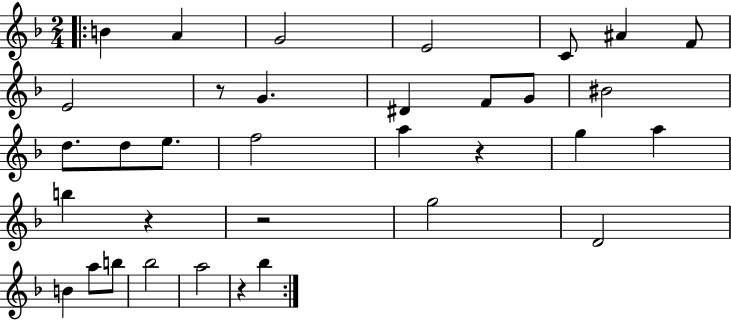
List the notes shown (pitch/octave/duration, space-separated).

B4/q A4/q G4/h E4/h C4/e A#4/q F4/e E4/h R/e G4/q. D#4/q F4/e G4/e B#4/h D5/e. D5/e E5/e. F5/h A5/q R/q G5/q A5/q B5/q R/q R/h G5/h D4/h B4/q A5/e B5/e Bb5/h A5/h R/q Bb5/q